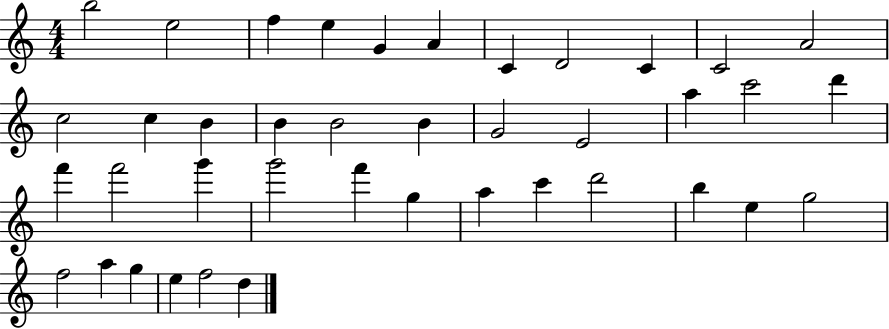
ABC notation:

X:1
T:
M:4/4
L:1/8
K:C
b4 e4 | f2 e2 G2 A2 | C2 D4 C2 | C4 A4 |
c4 c2 B2 | B2 B4 B2 | G4 E4 | a2 c'4 d'2 |
f'2 f'4 g'2 | g'4 f'2 g2 | a2 c'2 d'4 | b2 e2 g4 |
f4 a2 g2 | e2 f4 d2 |]